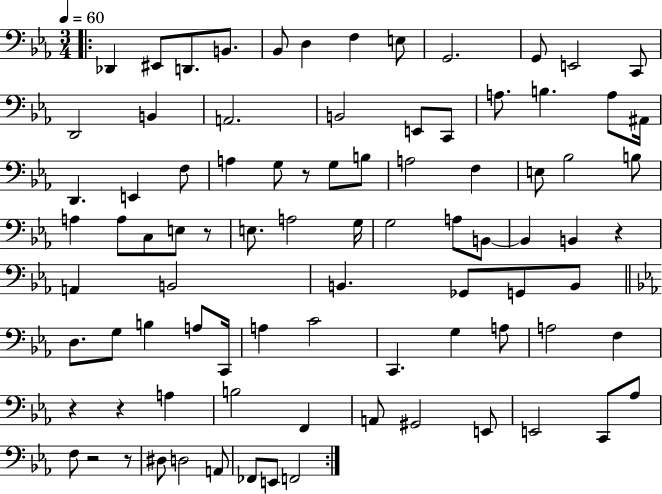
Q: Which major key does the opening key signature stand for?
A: Eb major